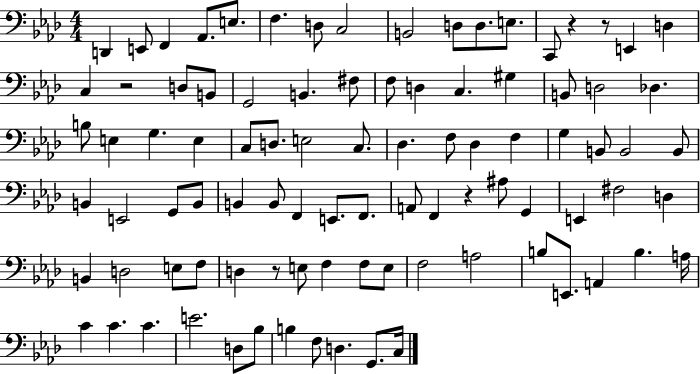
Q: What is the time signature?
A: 4/4